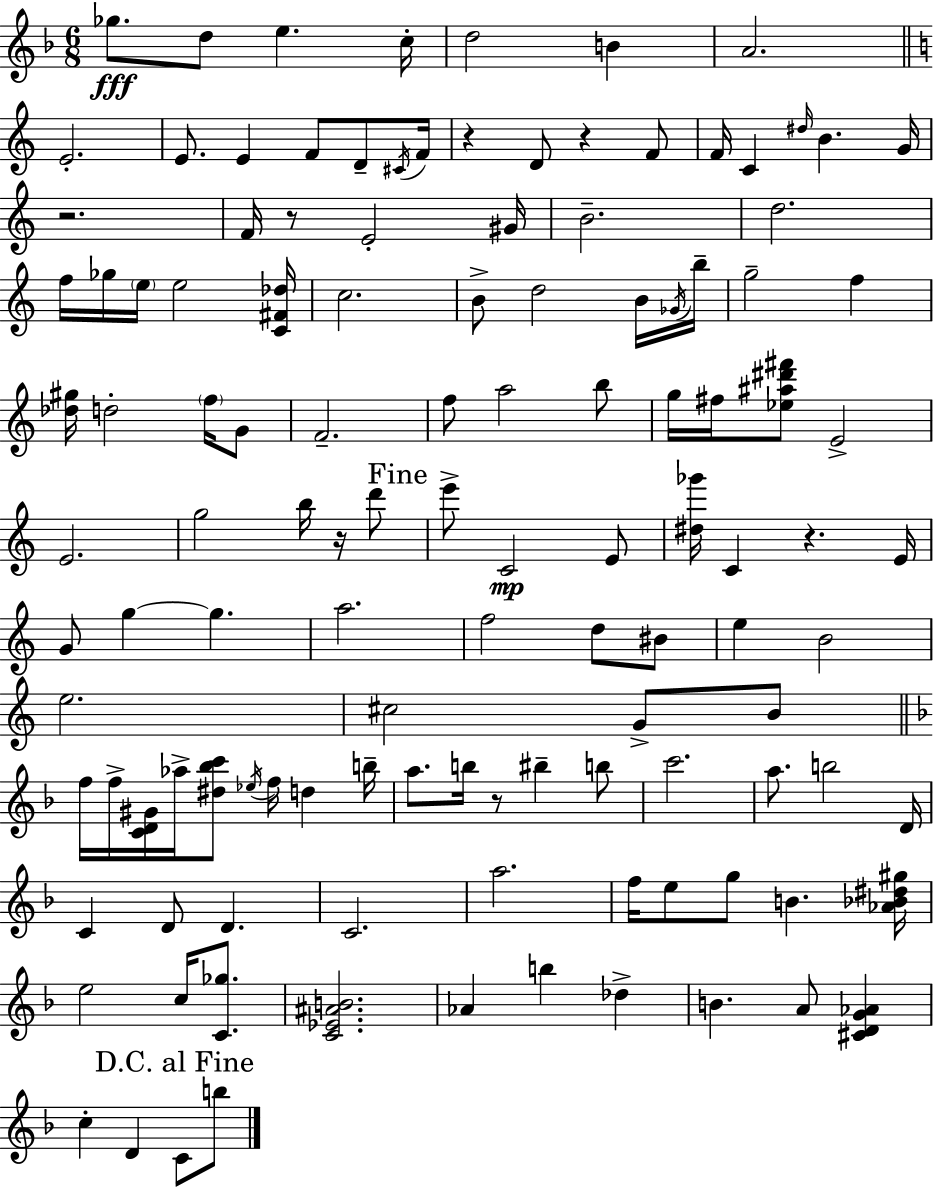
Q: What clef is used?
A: treble